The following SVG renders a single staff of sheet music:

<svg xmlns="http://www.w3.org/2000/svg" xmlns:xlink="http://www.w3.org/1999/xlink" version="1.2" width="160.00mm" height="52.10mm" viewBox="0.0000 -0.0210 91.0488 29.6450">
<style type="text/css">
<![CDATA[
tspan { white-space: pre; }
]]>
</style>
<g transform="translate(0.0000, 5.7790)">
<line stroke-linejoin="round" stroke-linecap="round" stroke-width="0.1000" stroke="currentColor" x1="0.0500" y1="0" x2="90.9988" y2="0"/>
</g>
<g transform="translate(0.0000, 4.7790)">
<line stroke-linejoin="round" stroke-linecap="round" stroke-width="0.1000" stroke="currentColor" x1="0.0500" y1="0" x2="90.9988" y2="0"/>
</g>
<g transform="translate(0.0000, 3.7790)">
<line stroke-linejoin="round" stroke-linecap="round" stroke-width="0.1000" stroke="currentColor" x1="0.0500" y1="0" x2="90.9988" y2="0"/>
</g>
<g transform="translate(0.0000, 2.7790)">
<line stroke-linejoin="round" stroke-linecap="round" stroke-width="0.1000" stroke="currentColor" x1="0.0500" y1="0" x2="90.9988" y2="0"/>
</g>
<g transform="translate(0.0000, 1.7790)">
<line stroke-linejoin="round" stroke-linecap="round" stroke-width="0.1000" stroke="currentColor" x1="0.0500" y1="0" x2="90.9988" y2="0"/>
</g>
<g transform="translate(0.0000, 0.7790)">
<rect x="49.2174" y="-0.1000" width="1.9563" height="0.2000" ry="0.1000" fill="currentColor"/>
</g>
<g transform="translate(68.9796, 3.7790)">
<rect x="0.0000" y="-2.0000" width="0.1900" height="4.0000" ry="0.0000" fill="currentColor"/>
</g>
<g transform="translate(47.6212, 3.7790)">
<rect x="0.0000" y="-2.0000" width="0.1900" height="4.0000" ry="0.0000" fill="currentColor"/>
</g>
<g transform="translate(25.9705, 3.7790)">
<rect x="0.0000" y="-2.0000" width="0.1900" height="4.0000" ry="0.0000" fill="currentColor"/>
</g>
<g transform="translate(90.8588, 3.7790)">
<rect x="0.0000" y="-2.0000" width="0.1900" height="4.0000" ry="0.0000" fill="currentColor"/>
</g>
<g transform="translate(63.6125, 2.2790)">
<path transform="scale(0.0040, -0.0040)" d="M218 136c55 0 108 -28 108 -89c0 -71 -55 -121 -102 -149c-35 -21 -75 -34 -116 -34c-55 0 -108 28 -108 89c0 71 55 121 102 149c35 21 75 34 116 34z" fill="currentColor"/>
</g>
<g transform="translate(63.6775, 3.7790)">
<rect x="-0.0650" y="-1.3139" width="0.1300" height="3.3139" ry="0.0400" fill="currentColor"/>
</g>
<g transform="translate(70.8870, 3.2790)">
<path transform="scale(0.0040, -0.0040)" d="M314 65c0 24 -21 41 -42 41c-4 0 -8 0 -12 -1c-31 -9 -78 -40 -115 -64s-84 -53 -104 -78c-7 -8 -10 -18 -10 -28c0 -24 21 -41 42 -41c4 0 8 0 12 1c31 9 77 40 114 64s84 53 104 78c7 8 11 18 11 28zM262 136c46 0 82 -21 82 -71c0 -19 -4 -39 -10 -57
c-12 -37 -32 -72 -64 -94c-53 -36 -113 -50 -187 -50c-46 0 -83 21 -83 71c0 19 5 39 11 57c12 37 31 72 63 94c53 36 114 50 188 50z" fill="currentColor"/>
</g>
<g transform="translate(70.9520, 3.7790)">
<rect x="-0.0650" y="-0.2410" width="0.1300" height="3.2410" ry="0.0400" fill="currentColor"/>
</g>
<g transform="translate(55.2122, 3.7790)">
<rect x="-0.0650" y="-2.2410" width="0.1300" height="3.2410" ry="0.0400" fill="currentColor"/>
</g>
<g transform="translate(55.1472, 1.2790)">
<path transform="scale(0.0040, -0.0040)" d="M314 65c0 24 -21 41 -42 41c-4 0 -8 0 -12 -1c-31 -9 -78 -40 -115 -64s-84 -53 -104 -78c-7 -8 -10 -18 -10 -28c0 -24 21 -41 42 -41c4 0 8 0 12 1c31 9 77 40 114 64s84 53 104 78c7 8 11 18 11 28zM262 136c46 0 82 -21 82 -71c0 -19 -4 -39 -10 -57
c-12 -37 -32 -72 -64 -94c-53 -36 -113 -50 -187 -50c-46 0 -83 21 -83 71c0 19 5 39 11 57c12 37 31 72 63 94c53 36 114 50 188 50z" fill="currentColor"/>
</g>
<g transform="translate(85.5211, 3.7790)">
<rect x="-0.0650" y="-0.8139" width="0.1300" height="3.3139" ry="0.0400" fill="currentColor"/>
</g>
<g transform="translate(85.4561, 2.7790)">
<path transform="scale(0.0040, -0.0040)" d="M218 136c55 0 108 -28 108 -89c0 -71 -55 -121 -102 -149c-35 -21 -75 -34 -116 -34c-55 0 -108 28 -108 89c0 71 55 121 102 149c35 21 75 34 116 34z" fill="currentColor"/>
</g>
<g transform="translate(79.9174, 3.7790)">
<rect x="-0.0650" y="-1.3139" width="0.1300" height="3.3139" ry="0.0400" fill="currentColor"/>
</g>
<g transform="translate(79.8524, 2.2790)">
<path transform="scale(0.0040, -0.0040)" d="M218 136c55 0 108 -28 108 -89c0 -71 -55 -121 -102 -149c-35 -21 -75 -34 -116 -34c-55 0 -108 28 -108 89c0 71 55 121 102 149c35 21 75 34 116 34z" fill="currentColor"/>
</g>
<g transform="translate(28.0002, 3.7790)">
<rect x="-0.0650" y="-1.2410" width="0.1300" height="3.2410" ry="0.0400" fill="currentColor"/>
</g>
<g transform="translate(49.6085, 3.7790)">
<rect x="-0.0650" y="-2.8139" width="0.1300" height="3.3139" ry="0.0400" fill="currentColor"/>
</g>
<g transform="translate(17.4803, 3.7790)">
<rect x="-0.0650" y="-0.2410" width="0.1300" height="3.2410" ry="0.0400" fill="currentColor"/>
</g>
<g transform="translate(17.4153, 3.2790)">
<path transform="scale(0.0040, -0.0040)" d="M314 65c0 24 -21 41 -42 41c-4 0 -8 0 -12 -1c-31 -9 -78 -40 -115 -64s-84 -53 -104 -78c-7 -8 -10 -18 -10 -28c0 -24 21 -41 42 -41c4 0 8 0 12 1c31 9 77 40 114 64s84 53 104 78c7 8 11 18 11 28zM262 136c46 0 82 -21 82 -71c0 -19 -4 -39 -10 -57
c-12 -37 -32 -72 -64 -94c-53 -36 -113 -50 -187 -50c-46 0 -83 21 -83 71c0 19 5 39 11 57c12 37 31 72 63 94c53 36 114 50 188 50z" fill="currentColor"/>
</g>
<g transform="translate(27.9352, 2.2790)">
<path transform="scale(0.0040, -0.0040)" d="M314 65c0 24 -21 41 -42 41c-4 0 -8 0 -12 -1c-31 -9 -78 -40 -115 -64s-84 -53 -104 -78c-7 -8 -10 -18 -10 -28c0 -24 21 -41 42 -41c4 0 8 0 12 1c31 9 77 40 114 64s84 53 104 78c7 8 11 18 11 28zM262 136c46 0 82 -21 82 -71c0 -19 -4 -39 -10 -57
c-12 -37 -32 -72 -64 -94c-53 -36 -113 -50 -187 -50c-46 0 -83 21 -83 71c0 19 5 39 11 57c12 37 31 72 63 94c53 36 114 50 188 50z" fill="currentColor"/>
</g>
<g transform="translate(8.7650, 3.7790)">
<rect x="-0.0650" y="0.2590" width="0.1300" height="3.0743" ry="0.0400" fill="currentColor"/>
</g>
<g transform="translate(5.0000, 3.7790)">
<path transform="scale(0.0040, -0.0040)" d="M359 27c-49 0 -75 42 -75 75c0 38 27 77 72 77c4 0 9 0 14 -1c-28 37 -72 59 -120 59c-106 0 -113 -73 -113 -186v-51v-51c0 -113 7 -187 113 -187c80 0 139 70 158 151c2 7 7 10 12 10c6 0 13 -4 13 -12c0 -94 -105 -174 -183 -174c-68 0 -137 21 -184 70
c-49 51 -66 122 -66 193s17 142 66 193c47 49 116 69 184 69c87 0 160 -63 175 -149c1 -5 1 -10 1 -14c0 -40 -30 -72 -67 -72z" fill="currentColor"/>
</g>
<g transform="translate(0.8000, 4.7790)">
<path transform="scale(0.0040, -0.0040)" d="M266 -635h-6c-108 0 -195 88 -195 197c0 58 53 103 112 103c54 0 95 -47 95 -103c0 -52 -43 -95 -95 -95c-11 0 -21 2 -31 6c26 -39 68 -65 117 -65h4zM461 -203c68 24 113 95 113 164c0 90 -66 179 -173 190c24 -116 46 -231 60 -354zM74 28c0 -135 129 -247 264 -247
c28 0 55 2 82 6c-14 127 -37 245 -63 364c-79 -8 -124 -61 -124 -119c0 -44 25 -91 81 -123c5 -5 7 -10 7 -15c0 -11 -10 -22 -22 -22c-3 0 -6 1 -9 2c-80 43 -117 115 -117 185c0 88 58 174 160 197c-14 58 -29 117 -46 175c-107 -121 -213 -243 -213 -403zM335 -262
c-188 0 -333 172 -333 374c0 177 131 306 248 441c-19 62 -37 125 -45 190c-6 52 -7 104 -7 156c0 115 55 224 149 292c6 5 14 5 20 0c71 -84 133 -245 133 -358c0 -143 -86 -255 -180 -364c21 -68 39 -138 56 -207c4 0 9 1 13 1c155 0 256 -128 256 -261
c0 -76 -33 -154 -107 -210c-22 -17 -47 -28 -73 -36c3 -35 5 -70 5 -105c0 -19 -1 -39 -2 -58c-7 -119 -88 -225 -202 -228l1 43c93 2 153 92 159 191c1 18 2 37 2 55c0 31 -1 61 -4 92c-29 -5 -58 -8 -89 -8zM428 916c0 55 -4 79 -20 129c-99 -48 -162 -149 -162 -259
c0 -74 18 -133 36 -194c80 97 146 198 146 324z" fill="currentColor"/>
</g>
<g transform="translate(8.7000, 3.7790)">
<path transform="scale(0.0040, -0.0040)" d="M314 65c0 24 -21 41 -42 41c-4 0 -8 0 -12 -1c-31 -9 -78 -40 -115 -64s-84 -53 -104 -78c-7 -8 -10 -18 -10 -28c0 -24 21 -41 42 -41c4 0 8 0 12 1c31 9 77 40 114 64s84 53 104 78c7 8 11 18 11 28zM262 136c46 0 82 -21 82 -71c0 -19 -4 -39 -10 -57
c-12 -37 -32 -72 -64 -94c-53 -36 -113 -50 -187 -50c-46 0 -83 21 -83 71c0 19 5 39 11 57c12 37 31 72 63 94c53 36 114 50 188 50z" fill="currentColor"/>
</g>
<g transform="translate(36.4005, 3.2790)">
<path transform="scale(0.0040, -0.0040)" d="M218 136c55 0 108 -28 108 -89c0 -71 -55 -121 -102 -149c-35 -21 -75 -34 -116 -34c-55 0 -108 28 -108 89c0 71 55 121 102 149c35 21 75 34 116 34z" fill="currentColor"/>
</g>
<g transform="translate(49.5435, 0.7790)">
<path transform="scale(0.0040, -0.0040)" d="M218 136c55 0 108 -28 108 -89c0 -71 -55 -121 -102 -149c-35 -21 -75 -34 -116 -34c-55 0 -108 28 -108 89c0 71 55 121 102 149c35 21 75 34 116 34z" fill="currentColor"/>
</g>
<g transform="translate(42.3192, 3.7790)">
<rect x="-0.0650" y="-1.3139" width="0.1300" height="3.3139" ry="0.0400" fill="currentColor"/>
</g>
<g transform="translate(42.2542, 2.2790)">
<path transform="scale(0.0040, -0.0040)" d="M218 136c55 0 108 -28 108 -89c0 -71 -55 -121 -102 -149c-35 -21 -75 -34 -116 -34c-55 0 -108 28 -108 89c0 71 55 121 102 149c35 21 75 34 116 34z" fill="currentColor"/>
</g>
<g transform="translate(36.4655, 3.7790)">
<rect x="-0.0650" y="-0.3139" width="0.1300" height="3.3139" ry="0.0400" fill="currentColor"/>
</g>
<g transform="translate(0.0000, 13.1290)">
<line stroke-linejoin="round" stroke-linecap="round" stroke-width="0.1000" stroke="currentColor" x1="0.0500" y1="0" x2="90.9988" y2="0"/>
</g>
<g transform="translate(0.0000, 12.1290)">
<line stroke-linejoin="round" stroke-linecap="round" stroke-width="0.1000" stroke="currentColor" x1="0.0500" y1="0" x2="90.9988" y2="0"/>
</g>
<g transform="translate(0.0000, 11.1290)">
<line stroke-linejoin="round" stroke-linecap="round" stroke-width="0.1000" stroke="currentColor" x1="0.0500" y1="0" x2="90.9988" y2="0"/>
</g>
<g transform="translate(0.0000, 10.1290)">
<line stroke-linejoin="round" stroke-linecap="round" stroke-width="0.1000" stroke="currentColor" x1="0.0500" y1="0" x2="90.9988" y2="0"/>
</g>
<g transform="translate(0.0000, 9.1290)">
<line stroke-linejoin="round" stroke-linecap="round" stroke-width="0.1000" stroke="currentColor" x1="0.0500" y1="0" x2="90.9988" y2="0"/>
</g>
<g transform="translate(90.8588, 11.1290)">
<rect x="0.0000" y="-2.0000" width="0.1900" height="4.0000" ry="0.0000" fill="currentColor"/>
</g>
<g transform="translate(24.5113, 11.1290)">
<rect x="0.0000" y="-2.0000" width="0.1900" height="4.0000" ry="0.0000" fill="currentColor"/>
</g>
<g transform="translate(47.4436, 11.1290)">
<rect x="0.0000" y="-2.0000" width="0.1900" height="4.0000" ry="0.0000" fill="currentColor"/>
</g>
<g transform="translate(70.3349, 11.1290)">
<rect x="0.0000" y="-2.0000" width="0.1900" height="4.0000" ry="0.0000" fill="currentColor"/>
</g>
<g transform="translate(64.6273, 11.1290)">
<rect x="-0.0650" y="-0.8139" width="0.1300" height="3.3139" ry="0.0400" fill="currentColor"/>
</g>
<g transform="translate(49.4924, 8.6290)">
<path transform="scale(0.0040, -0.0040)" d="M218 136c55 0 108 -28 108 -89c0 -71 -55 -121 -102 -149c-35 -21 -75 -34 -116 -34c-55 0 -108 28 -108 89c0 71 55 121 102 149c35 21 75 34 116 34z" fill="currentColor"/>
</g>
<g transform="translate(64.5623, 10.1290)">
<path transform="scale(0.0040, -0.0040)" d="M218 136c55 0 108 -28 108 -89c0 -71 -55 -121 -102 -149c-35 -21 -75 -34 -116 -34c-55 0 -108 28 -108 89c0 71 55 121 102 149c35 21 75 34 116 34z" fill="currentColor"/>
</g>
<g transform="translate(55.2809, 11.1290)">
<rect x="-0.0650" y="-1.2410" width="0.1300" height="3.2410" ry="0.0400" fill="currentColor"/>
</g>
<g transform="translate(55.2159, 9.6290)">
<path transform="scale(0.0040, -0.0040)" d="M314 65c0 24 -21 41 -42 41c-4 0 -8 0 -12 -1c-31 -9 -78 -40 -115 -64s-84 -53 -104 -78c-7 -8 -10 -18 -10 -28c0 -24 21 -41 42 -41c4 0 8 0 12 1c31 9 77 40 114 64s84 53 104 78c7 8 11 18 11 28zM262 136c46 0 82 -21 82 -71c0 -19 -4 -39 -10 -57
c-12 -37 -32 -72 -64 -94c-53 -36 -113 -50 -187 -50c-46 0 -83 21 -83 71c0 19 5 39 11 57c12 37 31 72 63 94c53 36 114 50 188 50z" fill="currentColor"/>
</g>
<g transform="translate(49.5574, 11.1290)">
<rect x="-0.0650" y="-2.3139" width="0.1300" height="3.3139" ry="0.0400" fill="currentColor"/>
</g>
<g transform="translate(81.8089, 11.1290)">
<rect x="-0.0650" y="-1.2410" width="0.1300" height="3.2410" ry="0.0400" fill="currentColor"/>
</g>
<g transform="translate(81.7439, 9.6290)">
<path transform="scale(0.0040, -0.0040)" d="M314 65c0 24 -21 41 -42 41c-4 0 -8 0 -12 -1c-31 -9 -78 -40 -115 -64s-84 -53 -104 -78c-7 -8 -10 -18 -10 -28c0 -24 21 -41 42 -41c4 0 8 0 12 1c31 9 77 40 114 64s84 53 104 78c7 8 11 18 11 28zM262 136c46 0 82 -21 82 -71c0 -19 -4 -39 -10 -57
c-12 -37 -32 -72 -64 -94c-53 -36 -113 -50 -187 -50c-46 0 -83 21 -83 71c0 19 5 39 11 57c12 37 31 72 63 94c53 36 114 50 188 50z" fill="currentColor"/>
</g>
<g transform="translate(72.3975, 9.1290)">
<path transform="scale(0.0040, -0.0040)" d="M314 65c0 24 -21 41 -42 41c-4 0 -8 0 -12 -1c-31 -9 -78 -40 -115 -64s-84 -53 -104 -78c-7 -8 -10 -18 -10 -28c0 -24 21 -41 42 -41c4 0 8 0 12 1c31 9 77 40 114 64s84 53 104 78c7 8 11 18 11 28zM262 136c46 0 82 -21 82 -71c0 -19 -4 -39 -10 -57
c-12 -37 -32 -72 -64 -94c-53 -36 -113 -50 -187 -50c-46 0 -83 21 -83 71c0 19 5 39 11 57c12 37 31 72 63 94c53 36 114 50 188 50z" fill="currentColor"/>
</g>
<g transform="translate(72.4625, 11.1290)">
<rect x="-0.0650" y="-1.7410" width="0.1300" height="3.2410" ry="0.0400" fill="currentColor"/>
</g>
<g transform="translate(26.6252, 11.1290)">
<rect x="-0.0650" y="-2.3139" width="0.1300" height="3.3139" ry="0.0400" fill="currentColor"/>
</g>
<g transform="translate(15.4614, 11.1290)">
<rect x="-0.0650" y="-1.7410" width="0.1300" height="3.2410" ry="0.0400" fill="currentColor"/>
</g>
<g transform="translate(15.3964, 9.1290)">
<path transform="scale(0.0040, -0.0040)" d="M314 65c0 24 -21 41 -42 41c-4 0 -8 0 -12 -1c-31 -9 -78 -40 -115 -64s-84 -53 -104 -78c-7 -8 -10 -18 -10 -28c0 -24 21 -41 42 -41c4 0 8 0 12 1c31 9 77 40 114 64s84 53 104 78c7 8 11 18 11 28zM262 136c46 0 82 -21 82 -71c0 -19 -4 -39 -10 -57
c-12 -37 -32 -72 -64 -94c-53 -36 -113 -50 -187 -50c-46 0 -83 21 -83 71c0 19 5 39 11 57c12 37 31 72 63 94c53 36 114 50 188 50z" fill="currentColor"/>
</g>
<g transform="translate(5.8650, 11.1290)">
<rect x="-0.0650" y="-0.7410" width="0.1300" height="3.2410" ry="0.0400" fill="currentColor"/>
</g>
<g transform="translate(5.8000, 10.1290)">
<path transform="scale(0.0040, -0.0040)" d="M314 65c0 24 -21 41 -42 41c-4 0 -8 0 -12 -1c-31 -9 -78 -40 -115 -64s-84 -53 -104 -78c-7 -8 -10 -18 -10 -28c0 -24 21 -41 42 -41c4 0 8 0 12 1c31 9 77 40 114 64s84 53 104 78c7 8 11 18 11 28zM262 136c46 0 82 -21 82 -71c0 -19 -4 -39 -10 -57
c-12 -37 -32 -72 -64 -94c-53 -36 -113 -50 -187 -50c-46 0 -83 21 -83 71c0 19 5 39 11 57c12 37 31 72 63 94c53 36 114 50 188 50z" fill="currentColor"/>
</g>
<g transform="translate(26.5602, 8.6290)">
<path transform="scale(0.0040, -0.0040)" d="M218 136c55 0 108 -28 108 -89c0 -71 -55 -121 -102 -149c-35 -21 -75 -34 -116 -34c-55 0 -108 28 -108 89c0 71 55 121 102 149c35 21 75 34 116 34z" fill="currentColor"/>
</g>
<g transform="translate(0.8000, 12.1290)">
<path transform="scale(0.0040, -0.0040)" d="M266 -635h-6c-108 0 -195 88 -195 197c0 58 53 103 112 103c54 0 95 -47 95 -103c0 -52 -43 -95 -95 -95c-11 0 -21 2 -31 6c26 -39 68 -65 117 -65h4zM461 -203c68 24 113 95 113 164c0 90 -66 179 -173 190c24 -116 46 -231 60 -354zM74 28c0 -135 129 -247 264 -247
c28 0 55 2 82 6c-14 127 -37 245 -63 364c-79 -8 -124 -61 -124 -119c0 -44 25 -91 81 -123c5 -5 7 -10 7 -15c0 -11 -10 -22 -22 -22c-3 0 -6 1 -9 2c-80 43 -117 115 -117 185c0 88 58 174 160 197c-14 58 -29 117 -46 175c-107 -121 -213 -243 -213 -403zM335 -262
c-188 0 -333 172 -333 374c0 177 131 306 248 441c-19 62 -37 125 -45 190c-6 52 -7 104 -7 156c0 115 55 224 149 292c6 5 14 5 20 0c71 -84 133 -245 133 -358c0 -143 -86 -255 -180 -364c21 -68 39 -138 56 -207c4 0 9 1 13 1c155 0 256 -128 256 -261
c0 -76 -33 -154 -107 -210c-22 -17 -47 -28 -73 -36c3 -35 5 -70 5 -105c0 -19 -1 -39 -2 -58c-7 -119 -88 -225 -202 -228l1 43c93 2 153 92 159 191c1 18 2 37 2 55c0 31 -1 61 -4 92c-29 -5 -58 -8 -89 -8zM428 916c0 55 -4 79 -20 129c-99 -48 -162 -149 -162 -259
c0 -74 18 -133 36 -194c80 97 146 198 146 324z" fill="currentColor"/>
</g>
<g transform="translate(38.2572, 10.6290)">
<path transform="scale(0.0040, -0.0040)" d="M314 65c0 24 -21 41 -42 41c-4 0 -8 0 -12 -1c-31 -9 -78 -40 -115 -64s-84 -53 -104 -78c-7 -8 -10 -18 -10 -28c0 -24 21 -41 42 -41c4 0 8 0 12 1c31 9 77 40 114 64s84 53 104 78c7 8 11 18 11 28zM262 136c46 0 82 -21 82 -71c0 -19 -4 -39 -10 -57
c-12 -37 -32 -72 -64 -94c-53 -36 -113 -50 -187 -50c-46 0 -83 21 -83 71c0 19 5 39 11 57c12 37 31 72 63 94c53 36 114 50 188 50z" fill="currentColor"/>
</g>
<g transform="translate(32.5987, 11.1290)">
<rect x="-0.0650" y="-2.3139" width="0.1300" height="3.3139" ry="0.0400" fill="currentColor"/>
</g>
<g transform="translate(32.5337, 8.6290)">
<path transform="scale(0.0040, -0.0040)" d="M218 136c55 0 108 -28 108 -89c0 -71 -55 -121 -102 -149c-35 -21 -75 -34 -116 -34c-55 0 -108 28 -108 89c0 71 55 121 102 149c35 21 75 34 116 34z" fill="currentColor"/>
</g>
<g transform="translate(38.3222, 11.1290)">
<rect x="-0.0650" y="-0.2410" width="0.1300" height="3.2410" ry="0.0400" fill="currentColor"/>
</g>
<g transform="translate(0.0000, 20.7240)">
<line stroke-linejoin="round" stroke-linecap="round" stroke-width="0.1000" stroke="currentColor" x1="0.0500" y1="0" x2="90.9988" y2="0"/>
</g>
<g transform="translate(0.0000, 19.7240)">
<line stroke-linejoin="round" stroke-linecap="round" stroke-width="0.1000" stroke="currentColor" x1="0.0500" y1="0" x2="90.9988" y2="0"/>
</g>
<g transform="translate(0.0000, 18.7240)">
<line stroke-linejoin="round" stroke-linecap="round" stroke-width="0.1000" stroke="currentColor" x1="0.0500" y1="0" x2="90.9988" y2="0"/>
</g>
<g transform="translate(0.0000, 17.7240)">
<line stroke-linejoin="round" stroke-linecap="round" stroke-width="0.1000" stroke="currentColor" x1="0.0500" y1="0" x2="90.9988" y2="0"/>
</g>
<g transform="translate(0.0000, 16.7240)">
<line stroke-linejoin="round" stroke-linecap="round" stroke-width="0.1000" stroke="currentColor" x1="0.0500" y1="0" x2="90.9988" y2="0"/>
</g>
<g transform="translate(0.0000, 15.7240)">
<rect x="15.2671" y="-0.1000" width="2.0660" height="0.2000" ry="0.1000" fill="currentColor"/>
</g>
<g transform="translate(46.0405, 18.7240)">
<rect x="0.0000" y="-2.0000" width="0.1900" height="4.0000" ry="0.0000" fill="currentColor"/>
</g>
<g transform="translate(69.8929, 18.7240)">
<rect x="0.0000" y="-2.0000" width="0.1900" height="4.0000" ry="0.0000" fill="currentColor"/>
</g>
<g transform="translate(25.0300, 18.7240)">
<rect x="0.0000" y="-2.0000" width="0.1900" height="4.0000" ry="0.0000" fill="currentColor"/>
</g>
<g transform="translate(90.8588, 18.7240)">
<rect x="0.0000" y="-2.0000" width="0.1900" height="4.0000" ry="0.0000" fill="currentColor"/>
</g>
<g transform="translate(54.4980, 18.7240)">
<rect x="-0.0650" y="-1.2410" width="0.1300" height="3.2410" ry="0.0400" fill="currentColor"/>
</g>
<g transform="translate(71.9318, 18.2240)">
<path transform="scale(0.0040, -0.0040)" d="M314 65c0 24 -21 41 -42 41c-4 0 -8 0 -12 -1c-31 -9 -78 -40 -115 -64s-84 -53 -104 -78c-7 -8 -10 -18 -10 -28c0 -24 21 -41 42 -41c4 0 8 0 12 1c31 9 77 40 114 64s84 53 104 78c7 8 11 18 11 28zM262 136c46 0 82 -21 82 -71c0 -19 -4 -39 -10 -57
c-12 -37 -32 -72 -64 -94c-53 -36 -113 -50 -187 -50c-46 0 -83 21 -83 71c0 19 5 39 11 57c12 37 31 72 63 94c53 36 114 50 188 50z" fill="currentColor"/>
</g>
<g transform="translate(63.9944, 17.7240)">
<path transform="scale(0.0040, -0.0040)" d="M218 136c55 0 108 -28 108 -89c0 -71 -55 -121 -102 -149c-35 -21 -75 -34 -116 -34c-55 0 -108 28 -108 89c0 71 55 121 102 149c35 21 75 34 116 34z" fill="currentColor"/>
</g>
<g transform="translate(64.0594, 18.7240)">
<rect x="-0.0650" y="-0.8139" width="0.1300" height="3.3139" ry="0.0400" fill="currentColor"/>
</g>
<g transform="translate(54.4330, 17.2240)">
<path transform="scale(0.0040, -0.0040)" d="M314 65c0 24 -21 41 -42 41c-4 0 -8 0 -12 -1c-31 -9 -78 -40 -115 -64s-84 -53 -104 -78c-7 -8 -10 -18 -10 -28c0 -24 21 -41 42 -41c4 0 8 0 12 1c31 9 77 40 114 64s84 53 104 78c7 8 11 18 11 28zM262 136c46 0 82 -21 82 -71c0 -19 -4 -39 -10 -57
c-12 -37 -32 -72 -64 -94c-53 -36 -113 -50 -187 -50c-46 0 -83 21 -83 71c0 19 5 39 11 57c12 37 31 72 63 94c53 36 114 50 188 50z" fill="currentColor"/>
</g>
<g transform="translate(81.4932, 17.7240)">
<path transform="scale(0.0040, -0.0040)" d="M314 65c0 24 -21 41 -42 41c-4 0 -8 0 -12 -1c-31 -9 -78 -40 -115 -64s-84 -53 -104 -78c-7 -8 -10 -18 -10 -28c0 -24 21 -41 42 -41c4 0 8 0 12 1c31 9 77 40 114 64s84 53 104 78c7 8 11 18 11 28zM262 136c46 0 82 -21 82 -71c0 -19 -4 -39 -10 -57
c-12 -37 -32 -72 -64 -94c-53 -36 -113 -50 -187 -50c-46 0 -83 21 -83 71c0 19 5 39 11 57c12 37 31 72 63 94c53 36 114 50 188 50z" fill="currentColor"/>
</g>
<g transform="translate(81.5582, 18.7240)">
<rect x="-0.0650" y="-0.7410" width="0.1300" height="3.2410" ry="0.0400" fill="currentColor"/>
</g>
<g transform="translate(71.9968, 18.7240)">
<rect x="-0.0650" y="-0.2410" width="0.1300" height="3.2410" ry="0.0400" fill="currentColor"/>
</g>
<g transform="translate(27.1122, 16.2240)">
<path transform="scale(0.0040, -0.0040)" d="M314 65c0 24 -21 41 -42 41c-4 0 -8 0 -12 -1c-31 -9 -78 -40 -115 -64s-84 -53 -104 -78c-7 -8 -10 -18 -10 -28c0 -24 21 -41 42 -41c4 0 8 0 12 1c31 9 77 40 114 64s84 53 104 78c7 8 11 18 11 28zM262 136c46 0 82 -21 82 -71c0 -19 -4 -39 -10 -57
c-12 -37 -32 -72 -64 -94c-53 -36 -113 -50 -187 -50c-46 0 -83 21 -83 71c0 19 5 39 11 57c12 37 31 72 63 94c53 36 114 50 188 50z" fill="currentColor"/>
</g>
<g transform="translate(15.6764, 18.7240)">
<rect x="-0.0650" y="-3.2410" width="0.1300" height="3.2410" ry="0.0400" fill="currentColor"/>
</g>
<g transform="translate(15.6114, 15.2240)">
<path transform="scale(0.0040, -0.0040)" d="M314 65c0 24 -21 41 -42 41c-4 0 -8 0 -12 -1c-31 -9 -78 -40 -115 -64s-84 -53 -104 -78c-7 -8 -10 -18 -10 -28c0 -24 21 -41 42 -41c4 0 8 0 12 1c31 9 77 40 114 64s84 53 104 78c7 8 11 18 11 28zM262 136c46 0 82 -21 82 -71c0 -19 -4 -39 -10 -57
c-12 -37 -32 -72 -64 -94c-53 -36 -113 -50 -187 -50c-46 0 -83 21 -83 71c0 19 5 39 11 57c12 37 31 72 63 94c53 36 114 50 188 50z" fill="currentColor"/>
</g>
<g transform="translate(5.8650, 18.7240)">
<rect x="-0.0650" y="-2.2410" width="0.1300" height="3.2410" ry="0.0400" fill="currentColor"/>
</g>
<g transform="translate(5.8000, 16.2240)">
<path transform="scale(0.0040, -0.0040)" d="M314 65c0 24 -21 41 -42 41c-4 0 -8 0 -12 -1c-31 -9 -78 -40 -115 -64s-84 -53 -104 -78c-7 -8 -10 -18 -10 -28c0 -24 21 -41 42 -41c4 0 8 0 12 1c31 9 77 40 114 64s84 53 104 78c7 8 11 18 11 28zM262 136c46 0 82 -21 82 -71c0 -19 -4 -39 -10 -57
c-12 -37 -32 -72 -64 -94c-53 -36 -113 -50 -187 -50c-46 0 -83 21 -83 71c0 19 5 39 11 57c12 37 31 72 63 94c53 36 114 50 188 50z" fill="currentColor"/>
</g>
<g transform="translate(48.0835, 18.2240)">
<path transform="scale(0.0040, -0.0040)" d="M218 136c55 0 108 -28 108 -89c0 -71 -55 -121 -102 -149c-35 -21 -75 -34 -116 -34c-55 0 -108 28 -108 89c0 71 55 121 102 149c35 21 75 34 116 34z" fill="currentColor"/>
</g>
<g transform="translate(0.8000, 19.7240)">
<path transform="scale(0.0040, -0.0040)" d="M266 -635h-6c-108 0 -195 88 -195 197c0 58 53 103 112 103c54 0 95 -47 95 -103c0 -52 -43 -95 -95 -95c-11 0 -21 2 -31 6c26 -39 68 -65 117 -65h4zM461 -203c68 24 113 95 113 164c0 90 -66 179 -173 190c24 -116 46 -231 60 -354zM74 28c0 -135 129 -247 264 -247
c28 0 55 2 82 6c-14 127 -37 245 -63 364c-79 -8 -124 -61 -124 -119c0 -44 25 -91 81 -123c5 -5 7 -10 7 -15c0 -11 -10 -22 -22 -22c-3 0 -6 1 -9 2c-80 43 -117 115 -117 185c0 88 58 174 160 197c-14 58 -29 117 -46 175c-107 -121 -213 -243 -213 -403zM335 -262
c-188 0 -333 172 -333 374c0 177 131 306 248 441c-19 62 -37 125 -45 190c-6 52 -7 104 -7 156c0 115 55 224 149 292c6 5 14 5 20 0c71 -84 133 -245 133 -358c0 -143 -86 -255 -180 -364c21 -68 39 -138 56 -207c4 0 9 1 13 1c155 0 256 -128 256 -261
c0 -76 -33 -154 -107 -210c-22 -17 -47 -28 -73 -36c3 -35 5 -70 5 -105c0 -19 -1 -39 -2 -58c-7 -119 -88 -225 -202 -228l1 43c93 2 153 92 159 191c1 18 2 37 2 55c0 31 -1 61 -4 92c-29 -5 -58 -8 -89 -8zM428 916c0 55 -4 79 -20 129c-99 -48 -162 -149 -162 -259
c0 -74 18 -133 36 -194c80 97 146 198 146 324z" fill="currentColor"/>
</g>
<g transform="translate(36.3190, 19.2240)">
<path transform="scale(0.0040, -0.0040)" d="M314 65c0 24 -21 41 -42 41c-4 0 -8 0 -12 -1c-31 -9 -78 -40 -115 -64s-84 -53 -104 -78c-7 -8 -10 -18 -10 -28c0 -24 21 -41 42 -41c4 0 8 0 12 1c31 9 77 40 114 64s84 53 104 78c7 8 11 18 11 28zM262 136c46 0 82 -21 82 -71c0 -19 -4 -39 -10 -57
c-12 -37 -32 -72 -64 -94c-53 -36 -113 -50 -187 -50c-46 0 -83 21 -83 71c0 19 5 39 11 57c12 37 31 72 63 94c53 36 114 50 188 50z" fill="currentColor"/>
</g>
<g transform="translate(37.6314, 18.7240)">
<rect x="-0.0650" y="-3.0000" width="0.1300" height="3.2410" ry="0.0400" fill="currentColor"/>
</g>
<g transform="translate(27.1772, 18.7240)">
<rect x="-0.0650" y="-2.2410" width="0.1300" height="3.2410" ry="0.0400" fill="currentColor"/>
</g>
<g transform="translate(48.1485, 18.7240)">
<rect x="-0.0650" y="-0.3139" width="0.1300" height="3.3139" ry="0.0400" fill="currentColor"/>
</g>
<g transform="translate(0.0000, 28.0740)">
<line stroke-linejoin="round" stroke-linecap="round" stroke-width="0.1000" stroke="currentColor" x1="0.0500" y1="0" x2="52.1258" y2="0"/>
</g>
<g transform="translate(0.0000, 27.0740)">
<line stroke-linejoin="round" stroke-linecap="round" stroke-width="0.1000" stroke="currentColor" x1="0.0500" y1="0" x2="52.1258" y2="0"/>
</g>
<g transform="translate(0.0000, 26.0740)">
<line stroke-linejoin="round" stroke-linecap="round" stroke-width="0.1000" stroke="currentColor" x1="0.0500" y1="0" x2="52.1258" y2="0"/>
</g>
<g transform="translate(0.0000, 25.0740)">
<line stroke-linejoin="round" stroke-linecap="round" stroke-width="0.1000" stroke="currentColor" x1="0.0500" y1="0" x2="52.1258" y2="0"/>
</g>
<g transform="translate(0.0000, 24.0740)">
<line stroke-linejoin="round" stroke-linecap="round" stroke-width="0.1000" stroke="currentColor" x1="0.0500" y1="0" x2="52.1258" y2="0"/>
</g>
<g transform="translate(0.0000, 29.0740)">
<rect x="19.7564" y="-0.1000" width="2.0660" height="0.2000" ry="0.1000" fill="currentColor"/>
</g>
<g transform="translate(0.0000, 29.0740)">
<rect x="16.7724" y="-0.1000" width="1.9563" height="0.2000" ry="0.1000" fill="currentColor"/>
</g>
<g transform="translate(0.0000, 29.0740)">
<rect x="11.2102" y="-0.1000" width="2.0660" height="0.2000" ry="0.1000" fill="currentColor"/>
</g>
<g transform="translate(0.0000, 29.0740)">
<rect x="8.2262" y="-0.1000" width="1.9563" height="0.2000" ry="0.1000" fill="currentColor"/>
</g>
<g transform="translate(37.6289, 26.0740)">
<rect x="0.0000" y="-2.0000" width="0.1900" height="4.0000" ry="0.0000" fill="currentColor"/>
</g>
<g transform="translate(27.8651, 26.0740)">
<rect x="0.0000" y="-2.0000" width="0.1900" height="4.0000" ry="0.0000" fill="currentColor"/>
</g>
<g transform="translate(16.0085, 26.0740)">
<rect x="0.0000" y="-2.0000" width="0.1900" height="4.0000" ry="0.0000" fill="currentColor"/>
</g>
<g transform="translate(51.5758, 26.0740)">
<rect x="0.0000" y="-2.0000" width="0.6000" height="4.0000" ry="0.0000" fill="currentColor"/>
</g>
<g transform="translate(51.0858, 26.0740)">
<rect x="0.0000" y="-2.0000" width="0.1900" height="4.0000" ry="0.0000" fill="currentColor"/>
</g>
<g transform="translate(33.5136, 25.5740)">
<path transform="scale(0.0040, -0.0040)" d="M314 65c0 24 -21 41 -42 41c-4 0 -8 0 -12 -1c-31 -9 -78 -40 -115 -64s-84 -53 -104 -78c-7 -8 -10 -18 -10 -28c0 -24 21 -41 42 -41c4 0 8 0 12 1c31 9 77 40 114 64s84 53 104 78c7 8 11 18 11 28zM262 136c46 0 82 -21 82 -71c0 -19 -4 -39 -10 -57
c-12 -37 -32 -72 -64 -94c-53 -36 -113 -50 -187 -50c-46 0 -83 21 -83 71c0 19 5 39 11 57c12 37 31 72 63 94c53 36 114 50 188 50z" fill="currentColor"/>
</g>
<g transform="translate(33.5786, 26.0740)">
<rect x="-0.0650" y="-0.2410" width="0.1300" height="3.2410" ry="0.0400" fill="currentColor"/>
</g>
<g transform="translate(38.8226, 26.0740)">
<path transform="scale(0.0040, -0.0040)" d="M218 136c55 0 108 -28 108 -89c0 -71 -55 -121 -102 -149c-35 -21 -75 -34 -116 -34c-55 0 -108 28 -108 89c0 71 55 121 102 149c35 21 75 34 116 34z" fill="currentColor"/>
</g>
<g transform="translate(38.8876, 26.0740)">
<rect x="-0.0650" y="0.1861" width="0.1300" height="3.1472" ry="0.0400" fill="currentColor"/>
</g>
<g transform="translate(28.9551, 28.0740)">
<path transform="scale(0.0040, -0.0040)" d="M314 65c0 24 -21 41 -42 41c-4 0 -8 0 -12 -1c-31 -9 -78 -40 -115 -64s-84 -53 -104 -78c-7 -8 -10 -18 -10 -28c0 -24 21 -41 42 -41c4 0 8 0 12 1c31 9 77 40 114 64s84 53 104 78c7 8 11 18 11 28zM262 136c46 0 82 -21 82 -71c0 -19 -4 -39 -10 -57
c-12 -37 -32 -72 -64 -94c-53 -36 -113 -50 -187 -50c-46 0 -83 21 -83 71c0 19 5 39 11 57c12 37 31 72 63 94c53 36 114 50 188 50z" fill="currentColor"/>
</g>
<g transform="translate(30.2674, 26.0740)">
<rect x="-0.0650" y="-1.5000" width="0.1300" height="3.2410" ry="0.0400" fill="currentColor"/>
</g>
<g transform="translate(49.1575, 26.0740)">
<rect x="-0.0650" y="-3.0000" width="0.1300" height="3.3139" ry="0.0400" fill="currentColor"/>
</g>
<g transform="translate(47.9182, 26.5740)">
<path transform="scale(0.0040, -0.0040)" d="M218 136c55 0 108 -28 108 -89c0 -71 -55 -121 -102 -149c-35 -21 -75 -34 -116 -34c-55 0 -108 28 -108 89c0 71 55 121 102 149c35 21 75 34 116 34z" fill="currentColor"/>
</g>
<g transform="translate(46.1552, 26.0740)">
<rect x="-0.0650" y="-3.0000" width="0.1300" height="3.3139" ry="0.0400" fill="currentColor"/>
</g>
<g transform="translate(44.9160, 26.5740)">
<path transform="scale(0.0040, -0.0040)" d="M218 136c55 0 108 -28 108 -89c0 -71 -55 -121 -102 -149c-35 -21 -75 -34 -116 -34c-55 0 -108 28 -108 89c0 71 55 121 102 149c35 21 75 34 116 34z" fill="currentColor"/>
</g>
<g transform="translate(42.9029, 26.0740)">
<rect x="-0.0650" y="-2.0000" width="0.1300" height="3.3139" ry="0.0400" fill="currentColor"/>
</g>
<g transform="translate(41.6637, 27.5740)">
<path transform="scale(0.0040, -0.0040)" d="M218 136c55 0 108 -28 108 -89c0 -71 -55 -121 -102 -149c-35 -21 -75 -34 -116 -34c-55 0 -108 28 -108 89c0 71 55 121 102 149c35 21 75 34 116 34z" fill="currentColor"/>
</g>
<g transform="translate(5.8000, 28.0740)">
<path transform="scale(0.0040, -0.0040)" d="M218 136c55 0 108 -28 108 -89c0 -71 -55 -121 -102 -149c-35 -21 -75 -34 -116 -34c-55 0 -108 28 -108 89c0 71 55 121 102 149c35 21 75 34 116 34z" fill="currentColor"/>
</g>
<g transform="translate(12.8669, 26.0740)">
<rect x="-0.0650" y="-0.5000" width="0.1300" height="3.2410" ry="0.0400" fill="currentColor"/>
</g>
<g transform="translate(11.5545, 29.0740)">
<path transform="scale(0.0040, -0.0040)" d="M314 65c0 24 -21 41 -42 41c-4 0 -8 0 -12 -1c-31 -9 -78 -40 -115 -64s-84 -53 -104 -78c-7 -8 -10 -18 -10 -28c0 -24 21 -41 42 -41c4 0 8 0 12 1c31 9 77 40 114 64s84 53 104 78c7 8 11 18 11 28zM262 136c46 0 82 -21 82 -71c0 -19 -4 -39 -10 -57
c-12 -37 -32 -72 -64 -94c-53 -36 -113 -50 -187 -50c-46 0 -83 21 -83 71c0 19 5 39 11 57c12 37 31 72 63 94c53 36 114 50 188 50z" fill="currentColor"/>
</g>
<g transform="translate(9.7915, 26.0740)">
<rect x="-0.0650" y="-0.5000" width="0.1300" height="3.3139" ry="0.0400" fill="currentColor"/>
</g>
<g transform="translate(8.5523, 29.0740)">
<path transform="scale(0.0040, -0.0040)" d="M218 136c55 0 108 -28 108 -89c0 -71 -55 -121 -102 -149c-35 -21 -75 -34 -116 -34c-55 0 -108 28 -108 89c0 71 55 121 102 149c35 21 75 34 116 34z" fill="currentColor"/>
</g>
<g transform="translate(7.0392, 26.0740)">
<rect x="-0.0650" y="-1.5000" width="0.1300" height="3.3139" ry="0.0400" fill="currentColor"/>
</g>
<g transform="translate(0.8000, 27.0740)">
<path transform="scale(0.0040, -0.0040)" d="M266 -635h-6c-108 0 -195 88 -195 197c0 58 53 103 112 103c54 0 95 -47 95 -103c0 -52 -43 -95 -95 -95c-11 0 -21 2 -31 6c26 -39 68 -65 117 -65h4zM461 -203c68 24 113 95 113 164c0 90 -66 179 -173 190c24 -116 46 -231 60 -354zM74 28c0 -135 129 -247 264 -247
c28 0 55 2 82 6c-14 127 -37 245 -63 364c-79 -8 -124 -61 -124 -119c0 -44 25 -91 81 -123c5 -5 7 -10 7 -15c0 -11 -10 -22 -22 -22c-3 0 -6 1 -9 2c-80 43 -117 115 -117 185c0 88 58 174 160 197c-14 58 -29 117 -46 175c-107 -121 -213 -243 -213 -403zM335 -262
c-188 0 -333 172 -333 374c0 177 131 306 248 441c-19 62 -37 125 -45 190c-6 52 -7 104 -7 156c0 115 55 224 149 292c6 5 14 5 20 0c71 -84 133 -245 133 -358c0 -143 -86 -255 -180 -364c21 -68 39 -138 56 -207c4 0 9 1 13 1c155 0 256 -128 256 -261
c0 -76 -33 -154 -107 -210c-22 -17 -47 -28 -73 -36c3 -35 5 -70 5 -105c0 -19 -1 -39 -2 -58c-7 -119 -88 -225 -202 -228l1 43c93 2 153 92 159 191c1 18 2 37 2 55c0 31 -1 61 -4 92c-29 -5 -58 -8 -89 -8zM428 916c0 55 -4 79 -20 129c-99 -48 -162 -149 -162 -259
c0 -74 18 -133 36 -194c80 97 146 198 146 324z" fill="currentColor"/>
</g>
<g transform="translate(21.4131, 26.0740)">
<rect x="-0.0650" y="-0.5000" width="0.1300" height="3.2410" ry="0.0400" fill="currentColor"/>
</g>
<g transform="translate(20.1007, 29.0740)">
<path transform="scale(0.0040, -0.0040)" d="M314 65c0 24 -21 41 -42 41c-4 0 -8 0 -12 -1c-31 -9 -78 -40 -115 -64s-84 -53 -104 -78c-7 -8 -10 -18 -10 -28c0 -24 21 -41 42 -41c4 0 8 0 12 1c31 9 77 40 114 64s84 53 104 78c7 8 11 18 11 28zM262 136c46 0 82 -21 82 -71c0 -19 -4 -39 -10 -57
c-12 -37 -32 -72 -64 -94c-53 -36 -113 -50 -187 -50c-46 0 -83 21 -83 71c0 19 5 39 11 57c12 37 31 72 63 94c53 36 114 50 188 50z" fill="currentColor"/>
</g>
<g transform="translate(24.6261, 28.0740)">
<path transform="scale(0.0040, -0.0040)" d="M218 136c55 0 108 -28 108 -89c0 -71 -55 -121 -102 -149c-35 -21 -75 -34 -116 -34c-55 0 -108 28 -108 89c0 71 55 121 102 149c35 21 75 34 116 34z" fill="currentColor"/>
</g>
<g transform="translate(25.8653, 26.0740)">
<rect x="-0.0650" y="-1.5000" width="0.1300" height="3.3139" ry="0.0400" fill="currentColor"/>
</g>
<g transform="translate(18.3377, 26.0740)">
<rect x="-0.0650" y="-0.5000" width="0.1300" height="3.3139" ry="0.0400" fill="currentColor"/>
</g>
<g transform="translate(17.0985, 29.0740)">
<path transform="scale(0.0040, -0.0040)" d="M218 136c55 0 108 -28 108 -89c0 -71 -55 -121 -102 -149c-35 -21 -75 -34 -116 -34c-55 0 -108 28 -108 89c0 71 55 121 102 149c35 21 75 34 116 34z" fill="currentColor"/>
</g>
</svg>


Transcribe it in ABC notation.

X:1
T:
M:C
L:1/8
K:C
B4 c4 | e4 c2 e2 | a2 g4 e2 | c4 e2 d2 |
d4 f4 | g2 g2 c4 | g2 e4 d2 | f4 e4 |
g4 b4 | g4 A4 | c2 e4 d2 | c4 d4 |
E2 C2 C4 | C2 C4 E2 | E4 c4 | B2 F2 A2 A2 |]